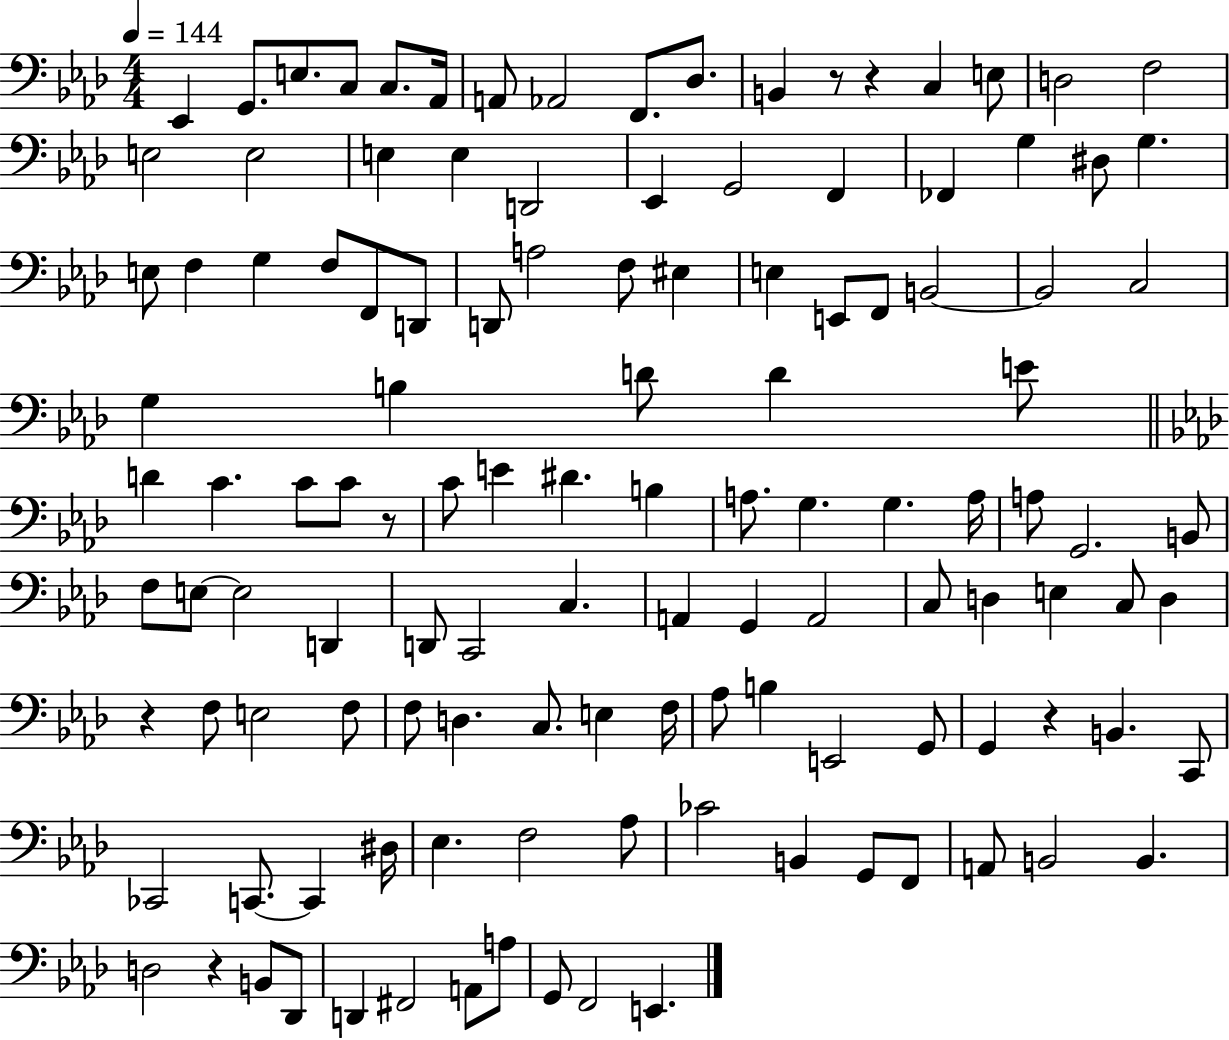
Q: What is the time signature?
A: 4/4